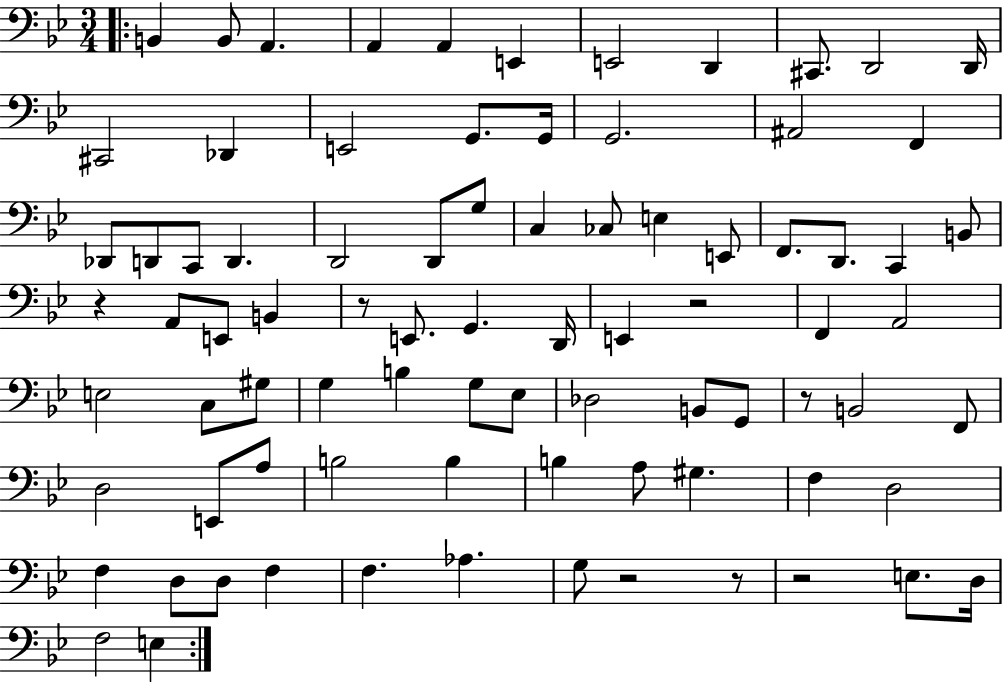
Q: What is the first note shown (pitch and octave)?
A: B2